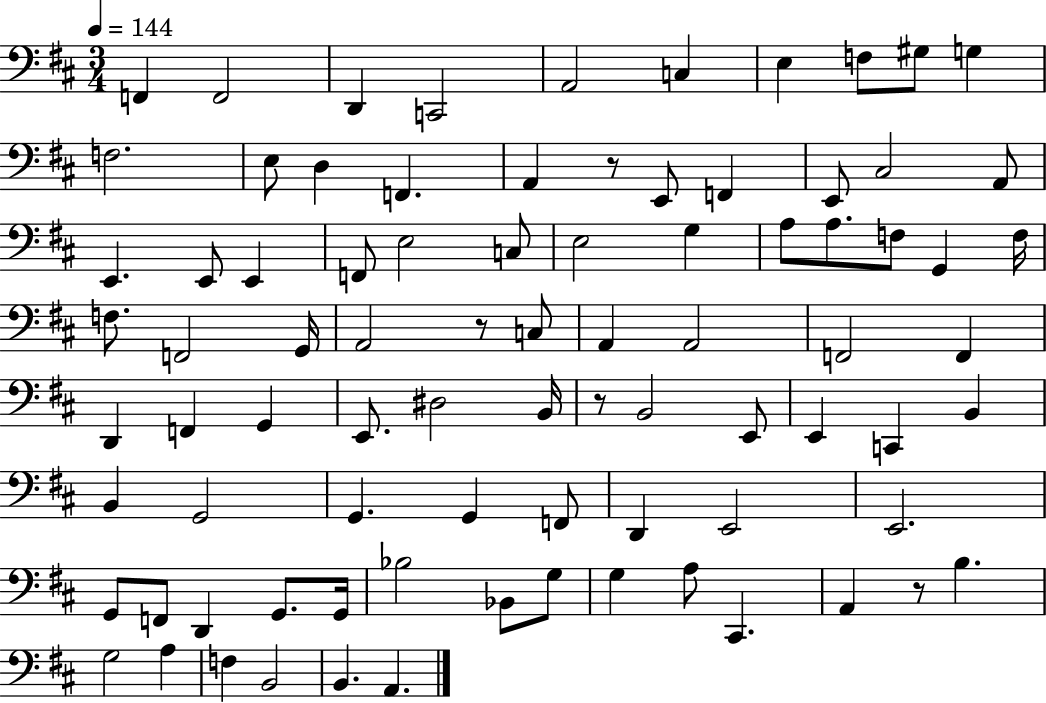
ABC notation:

X:1
T:
M:3/4
L:1/8
Q:1/4=144
K:D clef=bass
=F,,2 =F,,4 | D,,2 =C,,4 | A,,4 =C,2 | E,2 =F, ^G, =G,2 |
=F,6 | E, D,2 =F,,3 | A,,2 z E,, =F,,2 | E,, C,4 A,, |
E,,3 E,, E,,2 | =F,, E,4 =C, | E,4 G,2 | A, A,3/2 =F, G,,2 =F,/2 |
=F,3/2 =F,,4 G,,/2 | A,,4 z =C, | A,,2 A,,4 | =F,,4 =F,,2 |
D,,2 =F,,2 G,,2 | E,,3/2 ^D,4 B,,/2 | z B,,4 E,, | E,,2 =C,,2 B,,2 |
B,,2 G,,4 | G,,3 G,,2 =F,, | D,,2 E,,4 | E,,6 |
G,, =F,, D,,2 G,,3/2 G,,/2 | _B,4 _B,, G, | G,2 A, C,,3 | A,,2 z B,3 |
G,4 A,2 | =F,2 B,,4 | B,,3 A,,3 |]